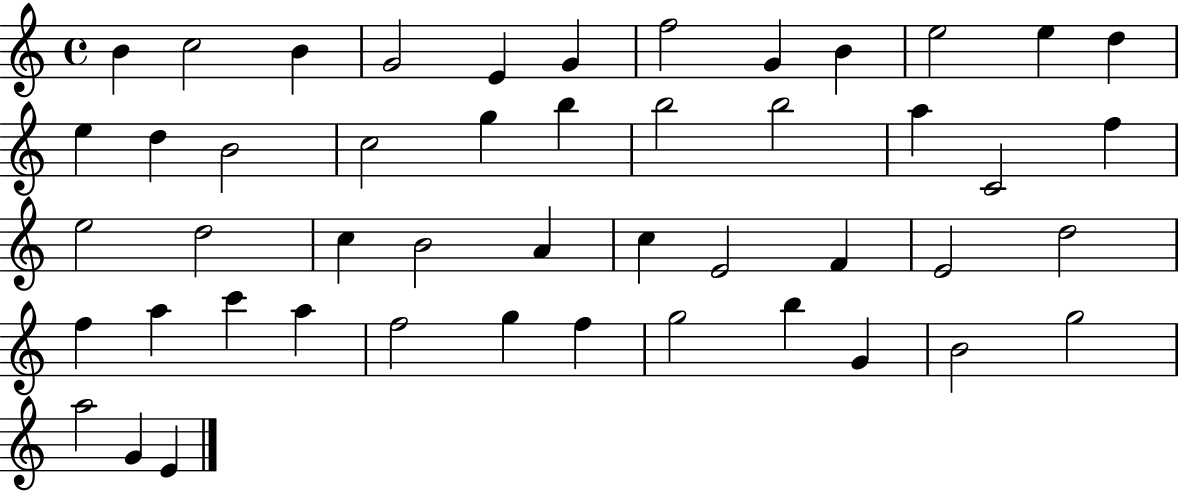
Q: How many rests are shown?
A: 0